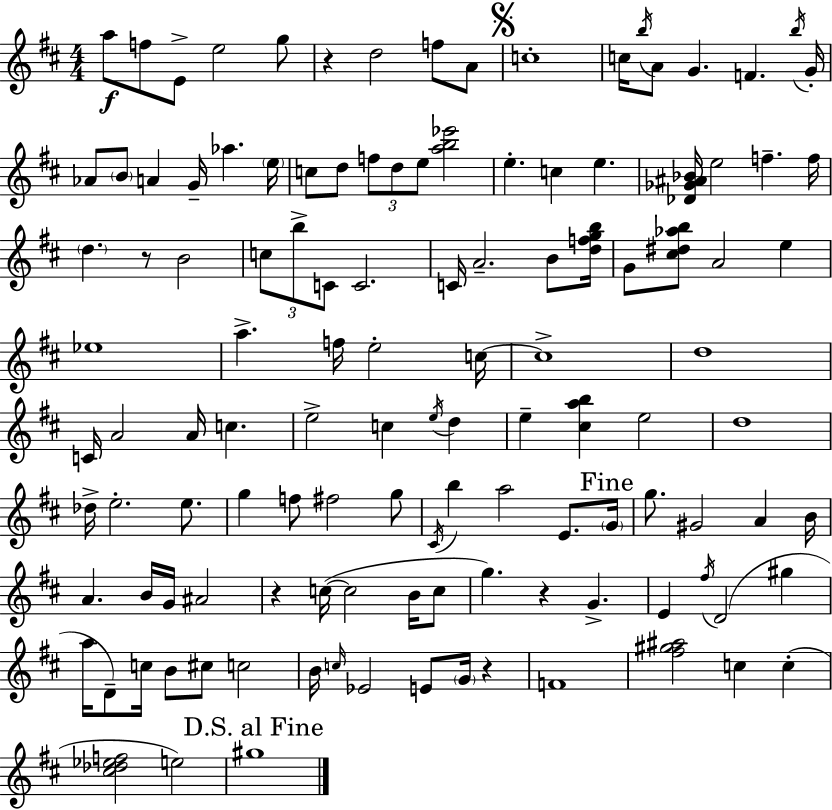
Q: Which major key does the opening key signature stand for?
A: D major